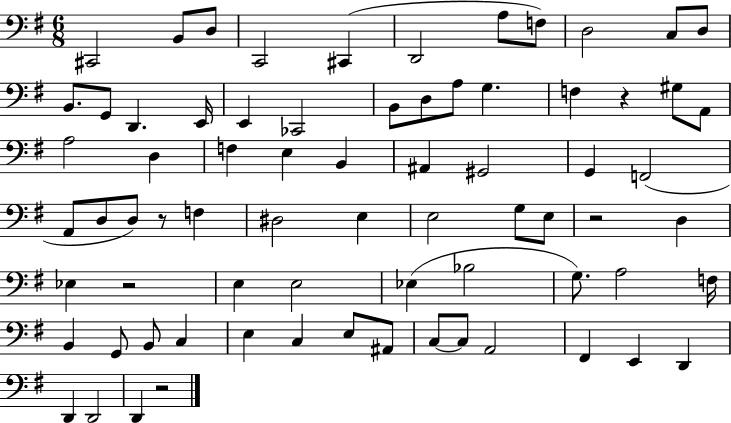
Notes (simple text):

C#2/h B2/e D3/e C2/h C#2/q D2/h A3/e F3/e D3/h C3/e D3/e B2/e. G2/e D2/q. E2/s E2/q Cb2/h B2/e D3/e A3/e G3/q. F3/q R/q G#3/e A2/e A3/h D3/q F3/q E3/q B2/q A#2/q G#2/h G2/q F2/h A2/e D3/e D3/e R/e F3/q D#3/h E3/q E3/h G3/e E3/e R/h D3/q Eb3/q R/h E3/q E3/h Eb3/q Bb3/h G3/e. A3/h F3/s B2/q G2/e B2/e C3/q E3/q C3/q E3/e A#2/e C3/e C3/e A2/h F#2/q E2/q D2/q D2/q D2/h D2/q R/h